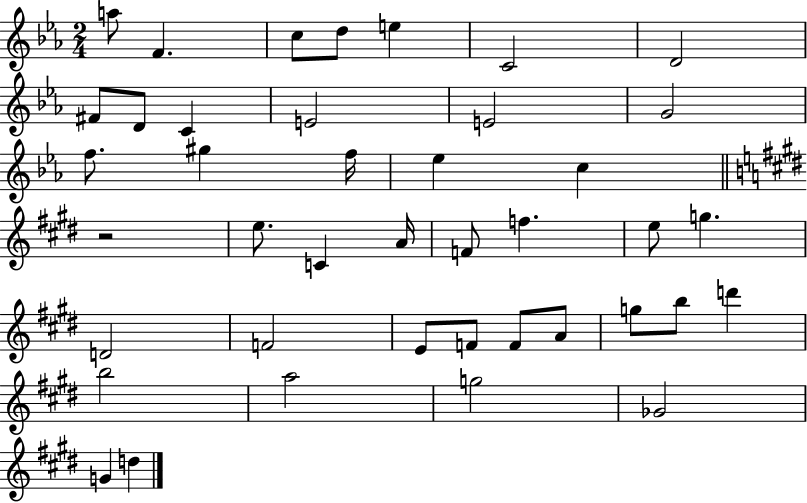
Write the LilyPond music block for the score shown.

{
  \clef treble
  \numericTimeSignature
  \time 2/4
  \key ees \major
  a''8 f'4. | c''8 d''8 e''4 | c'2 | d'2 | \break fis'8 d'8 c'4 | e'2 | e'2 | g'2 | \break f''8. gis''4 f''16 | ees''4 c''4 | \bar "||" \break \key e \major r2 | e''8. c'4 a'16 | f'8 f''4. | e''8 g''4. | \break d'2 | f'2 | e'8 f'8 f'8 a'8 | g''8 b''8 d'''4 | \break b''2 | a''2 | g''2 | ges'2 | \break g'4 d''4 | \bar "|."
}